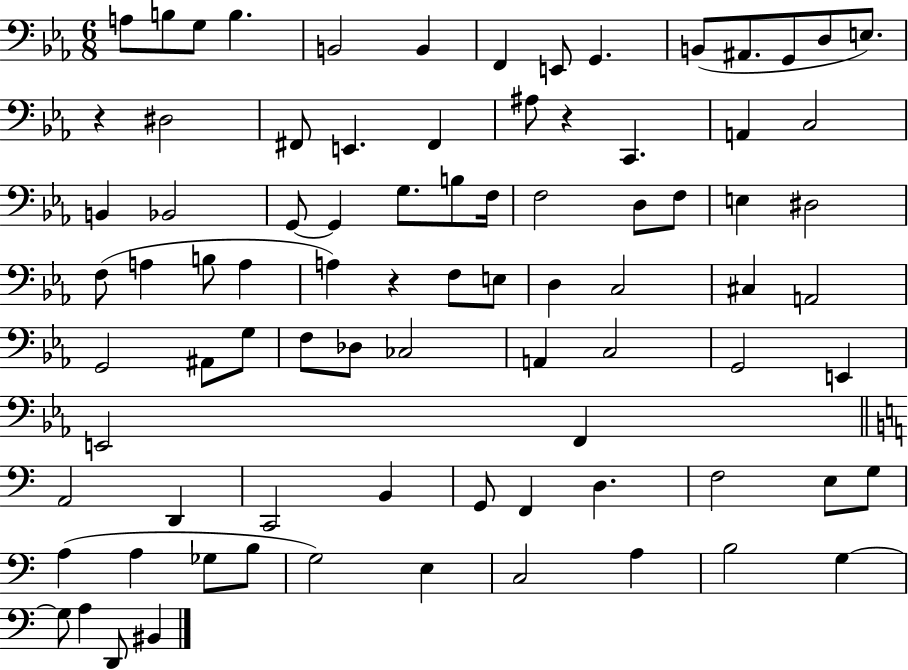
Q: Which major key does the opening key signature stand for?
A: Eb major